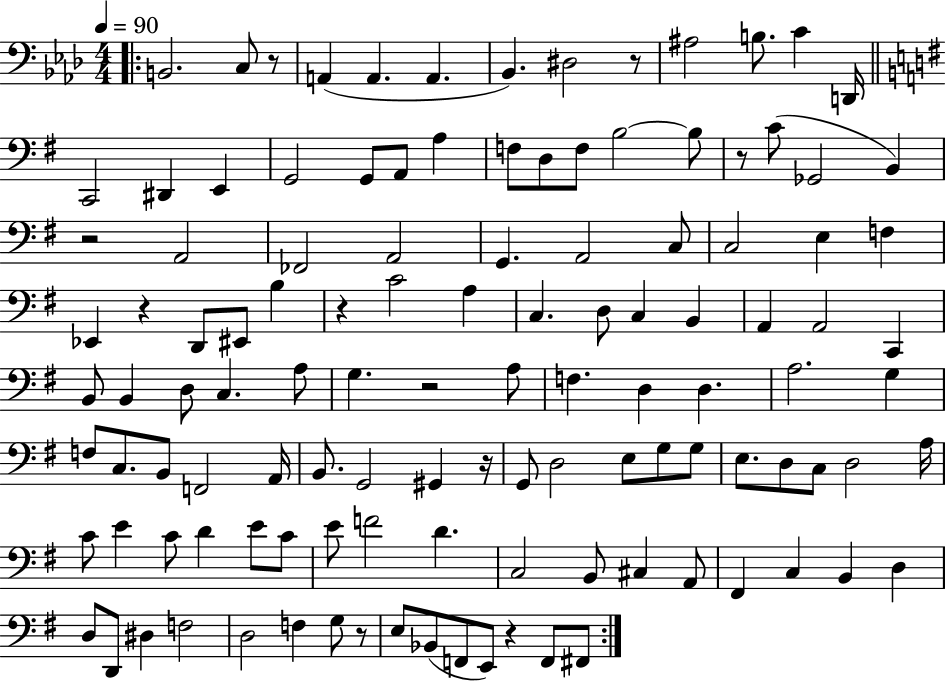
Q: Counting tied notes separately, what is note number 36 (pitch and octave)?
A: Eb2